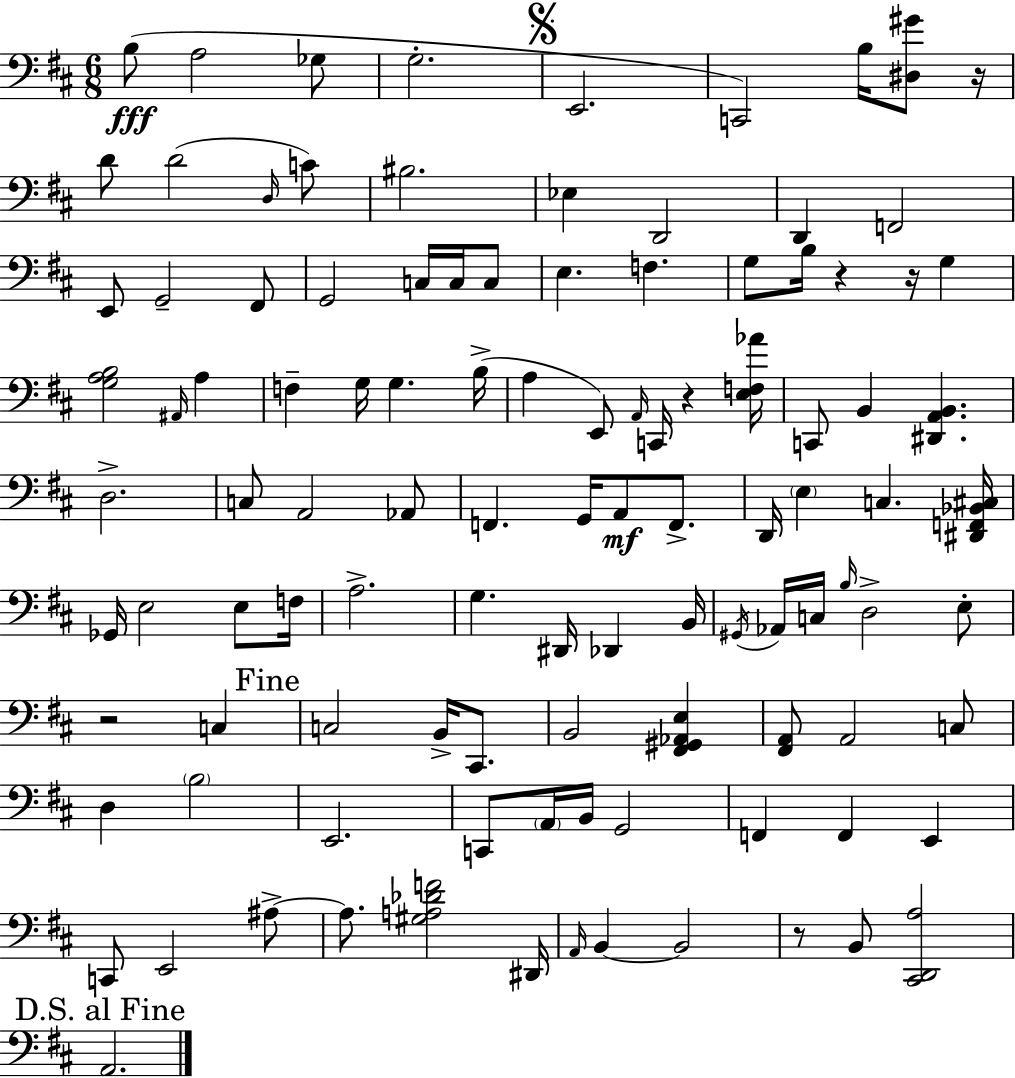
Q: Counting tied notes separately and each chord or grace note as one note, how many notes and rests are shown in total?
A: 108